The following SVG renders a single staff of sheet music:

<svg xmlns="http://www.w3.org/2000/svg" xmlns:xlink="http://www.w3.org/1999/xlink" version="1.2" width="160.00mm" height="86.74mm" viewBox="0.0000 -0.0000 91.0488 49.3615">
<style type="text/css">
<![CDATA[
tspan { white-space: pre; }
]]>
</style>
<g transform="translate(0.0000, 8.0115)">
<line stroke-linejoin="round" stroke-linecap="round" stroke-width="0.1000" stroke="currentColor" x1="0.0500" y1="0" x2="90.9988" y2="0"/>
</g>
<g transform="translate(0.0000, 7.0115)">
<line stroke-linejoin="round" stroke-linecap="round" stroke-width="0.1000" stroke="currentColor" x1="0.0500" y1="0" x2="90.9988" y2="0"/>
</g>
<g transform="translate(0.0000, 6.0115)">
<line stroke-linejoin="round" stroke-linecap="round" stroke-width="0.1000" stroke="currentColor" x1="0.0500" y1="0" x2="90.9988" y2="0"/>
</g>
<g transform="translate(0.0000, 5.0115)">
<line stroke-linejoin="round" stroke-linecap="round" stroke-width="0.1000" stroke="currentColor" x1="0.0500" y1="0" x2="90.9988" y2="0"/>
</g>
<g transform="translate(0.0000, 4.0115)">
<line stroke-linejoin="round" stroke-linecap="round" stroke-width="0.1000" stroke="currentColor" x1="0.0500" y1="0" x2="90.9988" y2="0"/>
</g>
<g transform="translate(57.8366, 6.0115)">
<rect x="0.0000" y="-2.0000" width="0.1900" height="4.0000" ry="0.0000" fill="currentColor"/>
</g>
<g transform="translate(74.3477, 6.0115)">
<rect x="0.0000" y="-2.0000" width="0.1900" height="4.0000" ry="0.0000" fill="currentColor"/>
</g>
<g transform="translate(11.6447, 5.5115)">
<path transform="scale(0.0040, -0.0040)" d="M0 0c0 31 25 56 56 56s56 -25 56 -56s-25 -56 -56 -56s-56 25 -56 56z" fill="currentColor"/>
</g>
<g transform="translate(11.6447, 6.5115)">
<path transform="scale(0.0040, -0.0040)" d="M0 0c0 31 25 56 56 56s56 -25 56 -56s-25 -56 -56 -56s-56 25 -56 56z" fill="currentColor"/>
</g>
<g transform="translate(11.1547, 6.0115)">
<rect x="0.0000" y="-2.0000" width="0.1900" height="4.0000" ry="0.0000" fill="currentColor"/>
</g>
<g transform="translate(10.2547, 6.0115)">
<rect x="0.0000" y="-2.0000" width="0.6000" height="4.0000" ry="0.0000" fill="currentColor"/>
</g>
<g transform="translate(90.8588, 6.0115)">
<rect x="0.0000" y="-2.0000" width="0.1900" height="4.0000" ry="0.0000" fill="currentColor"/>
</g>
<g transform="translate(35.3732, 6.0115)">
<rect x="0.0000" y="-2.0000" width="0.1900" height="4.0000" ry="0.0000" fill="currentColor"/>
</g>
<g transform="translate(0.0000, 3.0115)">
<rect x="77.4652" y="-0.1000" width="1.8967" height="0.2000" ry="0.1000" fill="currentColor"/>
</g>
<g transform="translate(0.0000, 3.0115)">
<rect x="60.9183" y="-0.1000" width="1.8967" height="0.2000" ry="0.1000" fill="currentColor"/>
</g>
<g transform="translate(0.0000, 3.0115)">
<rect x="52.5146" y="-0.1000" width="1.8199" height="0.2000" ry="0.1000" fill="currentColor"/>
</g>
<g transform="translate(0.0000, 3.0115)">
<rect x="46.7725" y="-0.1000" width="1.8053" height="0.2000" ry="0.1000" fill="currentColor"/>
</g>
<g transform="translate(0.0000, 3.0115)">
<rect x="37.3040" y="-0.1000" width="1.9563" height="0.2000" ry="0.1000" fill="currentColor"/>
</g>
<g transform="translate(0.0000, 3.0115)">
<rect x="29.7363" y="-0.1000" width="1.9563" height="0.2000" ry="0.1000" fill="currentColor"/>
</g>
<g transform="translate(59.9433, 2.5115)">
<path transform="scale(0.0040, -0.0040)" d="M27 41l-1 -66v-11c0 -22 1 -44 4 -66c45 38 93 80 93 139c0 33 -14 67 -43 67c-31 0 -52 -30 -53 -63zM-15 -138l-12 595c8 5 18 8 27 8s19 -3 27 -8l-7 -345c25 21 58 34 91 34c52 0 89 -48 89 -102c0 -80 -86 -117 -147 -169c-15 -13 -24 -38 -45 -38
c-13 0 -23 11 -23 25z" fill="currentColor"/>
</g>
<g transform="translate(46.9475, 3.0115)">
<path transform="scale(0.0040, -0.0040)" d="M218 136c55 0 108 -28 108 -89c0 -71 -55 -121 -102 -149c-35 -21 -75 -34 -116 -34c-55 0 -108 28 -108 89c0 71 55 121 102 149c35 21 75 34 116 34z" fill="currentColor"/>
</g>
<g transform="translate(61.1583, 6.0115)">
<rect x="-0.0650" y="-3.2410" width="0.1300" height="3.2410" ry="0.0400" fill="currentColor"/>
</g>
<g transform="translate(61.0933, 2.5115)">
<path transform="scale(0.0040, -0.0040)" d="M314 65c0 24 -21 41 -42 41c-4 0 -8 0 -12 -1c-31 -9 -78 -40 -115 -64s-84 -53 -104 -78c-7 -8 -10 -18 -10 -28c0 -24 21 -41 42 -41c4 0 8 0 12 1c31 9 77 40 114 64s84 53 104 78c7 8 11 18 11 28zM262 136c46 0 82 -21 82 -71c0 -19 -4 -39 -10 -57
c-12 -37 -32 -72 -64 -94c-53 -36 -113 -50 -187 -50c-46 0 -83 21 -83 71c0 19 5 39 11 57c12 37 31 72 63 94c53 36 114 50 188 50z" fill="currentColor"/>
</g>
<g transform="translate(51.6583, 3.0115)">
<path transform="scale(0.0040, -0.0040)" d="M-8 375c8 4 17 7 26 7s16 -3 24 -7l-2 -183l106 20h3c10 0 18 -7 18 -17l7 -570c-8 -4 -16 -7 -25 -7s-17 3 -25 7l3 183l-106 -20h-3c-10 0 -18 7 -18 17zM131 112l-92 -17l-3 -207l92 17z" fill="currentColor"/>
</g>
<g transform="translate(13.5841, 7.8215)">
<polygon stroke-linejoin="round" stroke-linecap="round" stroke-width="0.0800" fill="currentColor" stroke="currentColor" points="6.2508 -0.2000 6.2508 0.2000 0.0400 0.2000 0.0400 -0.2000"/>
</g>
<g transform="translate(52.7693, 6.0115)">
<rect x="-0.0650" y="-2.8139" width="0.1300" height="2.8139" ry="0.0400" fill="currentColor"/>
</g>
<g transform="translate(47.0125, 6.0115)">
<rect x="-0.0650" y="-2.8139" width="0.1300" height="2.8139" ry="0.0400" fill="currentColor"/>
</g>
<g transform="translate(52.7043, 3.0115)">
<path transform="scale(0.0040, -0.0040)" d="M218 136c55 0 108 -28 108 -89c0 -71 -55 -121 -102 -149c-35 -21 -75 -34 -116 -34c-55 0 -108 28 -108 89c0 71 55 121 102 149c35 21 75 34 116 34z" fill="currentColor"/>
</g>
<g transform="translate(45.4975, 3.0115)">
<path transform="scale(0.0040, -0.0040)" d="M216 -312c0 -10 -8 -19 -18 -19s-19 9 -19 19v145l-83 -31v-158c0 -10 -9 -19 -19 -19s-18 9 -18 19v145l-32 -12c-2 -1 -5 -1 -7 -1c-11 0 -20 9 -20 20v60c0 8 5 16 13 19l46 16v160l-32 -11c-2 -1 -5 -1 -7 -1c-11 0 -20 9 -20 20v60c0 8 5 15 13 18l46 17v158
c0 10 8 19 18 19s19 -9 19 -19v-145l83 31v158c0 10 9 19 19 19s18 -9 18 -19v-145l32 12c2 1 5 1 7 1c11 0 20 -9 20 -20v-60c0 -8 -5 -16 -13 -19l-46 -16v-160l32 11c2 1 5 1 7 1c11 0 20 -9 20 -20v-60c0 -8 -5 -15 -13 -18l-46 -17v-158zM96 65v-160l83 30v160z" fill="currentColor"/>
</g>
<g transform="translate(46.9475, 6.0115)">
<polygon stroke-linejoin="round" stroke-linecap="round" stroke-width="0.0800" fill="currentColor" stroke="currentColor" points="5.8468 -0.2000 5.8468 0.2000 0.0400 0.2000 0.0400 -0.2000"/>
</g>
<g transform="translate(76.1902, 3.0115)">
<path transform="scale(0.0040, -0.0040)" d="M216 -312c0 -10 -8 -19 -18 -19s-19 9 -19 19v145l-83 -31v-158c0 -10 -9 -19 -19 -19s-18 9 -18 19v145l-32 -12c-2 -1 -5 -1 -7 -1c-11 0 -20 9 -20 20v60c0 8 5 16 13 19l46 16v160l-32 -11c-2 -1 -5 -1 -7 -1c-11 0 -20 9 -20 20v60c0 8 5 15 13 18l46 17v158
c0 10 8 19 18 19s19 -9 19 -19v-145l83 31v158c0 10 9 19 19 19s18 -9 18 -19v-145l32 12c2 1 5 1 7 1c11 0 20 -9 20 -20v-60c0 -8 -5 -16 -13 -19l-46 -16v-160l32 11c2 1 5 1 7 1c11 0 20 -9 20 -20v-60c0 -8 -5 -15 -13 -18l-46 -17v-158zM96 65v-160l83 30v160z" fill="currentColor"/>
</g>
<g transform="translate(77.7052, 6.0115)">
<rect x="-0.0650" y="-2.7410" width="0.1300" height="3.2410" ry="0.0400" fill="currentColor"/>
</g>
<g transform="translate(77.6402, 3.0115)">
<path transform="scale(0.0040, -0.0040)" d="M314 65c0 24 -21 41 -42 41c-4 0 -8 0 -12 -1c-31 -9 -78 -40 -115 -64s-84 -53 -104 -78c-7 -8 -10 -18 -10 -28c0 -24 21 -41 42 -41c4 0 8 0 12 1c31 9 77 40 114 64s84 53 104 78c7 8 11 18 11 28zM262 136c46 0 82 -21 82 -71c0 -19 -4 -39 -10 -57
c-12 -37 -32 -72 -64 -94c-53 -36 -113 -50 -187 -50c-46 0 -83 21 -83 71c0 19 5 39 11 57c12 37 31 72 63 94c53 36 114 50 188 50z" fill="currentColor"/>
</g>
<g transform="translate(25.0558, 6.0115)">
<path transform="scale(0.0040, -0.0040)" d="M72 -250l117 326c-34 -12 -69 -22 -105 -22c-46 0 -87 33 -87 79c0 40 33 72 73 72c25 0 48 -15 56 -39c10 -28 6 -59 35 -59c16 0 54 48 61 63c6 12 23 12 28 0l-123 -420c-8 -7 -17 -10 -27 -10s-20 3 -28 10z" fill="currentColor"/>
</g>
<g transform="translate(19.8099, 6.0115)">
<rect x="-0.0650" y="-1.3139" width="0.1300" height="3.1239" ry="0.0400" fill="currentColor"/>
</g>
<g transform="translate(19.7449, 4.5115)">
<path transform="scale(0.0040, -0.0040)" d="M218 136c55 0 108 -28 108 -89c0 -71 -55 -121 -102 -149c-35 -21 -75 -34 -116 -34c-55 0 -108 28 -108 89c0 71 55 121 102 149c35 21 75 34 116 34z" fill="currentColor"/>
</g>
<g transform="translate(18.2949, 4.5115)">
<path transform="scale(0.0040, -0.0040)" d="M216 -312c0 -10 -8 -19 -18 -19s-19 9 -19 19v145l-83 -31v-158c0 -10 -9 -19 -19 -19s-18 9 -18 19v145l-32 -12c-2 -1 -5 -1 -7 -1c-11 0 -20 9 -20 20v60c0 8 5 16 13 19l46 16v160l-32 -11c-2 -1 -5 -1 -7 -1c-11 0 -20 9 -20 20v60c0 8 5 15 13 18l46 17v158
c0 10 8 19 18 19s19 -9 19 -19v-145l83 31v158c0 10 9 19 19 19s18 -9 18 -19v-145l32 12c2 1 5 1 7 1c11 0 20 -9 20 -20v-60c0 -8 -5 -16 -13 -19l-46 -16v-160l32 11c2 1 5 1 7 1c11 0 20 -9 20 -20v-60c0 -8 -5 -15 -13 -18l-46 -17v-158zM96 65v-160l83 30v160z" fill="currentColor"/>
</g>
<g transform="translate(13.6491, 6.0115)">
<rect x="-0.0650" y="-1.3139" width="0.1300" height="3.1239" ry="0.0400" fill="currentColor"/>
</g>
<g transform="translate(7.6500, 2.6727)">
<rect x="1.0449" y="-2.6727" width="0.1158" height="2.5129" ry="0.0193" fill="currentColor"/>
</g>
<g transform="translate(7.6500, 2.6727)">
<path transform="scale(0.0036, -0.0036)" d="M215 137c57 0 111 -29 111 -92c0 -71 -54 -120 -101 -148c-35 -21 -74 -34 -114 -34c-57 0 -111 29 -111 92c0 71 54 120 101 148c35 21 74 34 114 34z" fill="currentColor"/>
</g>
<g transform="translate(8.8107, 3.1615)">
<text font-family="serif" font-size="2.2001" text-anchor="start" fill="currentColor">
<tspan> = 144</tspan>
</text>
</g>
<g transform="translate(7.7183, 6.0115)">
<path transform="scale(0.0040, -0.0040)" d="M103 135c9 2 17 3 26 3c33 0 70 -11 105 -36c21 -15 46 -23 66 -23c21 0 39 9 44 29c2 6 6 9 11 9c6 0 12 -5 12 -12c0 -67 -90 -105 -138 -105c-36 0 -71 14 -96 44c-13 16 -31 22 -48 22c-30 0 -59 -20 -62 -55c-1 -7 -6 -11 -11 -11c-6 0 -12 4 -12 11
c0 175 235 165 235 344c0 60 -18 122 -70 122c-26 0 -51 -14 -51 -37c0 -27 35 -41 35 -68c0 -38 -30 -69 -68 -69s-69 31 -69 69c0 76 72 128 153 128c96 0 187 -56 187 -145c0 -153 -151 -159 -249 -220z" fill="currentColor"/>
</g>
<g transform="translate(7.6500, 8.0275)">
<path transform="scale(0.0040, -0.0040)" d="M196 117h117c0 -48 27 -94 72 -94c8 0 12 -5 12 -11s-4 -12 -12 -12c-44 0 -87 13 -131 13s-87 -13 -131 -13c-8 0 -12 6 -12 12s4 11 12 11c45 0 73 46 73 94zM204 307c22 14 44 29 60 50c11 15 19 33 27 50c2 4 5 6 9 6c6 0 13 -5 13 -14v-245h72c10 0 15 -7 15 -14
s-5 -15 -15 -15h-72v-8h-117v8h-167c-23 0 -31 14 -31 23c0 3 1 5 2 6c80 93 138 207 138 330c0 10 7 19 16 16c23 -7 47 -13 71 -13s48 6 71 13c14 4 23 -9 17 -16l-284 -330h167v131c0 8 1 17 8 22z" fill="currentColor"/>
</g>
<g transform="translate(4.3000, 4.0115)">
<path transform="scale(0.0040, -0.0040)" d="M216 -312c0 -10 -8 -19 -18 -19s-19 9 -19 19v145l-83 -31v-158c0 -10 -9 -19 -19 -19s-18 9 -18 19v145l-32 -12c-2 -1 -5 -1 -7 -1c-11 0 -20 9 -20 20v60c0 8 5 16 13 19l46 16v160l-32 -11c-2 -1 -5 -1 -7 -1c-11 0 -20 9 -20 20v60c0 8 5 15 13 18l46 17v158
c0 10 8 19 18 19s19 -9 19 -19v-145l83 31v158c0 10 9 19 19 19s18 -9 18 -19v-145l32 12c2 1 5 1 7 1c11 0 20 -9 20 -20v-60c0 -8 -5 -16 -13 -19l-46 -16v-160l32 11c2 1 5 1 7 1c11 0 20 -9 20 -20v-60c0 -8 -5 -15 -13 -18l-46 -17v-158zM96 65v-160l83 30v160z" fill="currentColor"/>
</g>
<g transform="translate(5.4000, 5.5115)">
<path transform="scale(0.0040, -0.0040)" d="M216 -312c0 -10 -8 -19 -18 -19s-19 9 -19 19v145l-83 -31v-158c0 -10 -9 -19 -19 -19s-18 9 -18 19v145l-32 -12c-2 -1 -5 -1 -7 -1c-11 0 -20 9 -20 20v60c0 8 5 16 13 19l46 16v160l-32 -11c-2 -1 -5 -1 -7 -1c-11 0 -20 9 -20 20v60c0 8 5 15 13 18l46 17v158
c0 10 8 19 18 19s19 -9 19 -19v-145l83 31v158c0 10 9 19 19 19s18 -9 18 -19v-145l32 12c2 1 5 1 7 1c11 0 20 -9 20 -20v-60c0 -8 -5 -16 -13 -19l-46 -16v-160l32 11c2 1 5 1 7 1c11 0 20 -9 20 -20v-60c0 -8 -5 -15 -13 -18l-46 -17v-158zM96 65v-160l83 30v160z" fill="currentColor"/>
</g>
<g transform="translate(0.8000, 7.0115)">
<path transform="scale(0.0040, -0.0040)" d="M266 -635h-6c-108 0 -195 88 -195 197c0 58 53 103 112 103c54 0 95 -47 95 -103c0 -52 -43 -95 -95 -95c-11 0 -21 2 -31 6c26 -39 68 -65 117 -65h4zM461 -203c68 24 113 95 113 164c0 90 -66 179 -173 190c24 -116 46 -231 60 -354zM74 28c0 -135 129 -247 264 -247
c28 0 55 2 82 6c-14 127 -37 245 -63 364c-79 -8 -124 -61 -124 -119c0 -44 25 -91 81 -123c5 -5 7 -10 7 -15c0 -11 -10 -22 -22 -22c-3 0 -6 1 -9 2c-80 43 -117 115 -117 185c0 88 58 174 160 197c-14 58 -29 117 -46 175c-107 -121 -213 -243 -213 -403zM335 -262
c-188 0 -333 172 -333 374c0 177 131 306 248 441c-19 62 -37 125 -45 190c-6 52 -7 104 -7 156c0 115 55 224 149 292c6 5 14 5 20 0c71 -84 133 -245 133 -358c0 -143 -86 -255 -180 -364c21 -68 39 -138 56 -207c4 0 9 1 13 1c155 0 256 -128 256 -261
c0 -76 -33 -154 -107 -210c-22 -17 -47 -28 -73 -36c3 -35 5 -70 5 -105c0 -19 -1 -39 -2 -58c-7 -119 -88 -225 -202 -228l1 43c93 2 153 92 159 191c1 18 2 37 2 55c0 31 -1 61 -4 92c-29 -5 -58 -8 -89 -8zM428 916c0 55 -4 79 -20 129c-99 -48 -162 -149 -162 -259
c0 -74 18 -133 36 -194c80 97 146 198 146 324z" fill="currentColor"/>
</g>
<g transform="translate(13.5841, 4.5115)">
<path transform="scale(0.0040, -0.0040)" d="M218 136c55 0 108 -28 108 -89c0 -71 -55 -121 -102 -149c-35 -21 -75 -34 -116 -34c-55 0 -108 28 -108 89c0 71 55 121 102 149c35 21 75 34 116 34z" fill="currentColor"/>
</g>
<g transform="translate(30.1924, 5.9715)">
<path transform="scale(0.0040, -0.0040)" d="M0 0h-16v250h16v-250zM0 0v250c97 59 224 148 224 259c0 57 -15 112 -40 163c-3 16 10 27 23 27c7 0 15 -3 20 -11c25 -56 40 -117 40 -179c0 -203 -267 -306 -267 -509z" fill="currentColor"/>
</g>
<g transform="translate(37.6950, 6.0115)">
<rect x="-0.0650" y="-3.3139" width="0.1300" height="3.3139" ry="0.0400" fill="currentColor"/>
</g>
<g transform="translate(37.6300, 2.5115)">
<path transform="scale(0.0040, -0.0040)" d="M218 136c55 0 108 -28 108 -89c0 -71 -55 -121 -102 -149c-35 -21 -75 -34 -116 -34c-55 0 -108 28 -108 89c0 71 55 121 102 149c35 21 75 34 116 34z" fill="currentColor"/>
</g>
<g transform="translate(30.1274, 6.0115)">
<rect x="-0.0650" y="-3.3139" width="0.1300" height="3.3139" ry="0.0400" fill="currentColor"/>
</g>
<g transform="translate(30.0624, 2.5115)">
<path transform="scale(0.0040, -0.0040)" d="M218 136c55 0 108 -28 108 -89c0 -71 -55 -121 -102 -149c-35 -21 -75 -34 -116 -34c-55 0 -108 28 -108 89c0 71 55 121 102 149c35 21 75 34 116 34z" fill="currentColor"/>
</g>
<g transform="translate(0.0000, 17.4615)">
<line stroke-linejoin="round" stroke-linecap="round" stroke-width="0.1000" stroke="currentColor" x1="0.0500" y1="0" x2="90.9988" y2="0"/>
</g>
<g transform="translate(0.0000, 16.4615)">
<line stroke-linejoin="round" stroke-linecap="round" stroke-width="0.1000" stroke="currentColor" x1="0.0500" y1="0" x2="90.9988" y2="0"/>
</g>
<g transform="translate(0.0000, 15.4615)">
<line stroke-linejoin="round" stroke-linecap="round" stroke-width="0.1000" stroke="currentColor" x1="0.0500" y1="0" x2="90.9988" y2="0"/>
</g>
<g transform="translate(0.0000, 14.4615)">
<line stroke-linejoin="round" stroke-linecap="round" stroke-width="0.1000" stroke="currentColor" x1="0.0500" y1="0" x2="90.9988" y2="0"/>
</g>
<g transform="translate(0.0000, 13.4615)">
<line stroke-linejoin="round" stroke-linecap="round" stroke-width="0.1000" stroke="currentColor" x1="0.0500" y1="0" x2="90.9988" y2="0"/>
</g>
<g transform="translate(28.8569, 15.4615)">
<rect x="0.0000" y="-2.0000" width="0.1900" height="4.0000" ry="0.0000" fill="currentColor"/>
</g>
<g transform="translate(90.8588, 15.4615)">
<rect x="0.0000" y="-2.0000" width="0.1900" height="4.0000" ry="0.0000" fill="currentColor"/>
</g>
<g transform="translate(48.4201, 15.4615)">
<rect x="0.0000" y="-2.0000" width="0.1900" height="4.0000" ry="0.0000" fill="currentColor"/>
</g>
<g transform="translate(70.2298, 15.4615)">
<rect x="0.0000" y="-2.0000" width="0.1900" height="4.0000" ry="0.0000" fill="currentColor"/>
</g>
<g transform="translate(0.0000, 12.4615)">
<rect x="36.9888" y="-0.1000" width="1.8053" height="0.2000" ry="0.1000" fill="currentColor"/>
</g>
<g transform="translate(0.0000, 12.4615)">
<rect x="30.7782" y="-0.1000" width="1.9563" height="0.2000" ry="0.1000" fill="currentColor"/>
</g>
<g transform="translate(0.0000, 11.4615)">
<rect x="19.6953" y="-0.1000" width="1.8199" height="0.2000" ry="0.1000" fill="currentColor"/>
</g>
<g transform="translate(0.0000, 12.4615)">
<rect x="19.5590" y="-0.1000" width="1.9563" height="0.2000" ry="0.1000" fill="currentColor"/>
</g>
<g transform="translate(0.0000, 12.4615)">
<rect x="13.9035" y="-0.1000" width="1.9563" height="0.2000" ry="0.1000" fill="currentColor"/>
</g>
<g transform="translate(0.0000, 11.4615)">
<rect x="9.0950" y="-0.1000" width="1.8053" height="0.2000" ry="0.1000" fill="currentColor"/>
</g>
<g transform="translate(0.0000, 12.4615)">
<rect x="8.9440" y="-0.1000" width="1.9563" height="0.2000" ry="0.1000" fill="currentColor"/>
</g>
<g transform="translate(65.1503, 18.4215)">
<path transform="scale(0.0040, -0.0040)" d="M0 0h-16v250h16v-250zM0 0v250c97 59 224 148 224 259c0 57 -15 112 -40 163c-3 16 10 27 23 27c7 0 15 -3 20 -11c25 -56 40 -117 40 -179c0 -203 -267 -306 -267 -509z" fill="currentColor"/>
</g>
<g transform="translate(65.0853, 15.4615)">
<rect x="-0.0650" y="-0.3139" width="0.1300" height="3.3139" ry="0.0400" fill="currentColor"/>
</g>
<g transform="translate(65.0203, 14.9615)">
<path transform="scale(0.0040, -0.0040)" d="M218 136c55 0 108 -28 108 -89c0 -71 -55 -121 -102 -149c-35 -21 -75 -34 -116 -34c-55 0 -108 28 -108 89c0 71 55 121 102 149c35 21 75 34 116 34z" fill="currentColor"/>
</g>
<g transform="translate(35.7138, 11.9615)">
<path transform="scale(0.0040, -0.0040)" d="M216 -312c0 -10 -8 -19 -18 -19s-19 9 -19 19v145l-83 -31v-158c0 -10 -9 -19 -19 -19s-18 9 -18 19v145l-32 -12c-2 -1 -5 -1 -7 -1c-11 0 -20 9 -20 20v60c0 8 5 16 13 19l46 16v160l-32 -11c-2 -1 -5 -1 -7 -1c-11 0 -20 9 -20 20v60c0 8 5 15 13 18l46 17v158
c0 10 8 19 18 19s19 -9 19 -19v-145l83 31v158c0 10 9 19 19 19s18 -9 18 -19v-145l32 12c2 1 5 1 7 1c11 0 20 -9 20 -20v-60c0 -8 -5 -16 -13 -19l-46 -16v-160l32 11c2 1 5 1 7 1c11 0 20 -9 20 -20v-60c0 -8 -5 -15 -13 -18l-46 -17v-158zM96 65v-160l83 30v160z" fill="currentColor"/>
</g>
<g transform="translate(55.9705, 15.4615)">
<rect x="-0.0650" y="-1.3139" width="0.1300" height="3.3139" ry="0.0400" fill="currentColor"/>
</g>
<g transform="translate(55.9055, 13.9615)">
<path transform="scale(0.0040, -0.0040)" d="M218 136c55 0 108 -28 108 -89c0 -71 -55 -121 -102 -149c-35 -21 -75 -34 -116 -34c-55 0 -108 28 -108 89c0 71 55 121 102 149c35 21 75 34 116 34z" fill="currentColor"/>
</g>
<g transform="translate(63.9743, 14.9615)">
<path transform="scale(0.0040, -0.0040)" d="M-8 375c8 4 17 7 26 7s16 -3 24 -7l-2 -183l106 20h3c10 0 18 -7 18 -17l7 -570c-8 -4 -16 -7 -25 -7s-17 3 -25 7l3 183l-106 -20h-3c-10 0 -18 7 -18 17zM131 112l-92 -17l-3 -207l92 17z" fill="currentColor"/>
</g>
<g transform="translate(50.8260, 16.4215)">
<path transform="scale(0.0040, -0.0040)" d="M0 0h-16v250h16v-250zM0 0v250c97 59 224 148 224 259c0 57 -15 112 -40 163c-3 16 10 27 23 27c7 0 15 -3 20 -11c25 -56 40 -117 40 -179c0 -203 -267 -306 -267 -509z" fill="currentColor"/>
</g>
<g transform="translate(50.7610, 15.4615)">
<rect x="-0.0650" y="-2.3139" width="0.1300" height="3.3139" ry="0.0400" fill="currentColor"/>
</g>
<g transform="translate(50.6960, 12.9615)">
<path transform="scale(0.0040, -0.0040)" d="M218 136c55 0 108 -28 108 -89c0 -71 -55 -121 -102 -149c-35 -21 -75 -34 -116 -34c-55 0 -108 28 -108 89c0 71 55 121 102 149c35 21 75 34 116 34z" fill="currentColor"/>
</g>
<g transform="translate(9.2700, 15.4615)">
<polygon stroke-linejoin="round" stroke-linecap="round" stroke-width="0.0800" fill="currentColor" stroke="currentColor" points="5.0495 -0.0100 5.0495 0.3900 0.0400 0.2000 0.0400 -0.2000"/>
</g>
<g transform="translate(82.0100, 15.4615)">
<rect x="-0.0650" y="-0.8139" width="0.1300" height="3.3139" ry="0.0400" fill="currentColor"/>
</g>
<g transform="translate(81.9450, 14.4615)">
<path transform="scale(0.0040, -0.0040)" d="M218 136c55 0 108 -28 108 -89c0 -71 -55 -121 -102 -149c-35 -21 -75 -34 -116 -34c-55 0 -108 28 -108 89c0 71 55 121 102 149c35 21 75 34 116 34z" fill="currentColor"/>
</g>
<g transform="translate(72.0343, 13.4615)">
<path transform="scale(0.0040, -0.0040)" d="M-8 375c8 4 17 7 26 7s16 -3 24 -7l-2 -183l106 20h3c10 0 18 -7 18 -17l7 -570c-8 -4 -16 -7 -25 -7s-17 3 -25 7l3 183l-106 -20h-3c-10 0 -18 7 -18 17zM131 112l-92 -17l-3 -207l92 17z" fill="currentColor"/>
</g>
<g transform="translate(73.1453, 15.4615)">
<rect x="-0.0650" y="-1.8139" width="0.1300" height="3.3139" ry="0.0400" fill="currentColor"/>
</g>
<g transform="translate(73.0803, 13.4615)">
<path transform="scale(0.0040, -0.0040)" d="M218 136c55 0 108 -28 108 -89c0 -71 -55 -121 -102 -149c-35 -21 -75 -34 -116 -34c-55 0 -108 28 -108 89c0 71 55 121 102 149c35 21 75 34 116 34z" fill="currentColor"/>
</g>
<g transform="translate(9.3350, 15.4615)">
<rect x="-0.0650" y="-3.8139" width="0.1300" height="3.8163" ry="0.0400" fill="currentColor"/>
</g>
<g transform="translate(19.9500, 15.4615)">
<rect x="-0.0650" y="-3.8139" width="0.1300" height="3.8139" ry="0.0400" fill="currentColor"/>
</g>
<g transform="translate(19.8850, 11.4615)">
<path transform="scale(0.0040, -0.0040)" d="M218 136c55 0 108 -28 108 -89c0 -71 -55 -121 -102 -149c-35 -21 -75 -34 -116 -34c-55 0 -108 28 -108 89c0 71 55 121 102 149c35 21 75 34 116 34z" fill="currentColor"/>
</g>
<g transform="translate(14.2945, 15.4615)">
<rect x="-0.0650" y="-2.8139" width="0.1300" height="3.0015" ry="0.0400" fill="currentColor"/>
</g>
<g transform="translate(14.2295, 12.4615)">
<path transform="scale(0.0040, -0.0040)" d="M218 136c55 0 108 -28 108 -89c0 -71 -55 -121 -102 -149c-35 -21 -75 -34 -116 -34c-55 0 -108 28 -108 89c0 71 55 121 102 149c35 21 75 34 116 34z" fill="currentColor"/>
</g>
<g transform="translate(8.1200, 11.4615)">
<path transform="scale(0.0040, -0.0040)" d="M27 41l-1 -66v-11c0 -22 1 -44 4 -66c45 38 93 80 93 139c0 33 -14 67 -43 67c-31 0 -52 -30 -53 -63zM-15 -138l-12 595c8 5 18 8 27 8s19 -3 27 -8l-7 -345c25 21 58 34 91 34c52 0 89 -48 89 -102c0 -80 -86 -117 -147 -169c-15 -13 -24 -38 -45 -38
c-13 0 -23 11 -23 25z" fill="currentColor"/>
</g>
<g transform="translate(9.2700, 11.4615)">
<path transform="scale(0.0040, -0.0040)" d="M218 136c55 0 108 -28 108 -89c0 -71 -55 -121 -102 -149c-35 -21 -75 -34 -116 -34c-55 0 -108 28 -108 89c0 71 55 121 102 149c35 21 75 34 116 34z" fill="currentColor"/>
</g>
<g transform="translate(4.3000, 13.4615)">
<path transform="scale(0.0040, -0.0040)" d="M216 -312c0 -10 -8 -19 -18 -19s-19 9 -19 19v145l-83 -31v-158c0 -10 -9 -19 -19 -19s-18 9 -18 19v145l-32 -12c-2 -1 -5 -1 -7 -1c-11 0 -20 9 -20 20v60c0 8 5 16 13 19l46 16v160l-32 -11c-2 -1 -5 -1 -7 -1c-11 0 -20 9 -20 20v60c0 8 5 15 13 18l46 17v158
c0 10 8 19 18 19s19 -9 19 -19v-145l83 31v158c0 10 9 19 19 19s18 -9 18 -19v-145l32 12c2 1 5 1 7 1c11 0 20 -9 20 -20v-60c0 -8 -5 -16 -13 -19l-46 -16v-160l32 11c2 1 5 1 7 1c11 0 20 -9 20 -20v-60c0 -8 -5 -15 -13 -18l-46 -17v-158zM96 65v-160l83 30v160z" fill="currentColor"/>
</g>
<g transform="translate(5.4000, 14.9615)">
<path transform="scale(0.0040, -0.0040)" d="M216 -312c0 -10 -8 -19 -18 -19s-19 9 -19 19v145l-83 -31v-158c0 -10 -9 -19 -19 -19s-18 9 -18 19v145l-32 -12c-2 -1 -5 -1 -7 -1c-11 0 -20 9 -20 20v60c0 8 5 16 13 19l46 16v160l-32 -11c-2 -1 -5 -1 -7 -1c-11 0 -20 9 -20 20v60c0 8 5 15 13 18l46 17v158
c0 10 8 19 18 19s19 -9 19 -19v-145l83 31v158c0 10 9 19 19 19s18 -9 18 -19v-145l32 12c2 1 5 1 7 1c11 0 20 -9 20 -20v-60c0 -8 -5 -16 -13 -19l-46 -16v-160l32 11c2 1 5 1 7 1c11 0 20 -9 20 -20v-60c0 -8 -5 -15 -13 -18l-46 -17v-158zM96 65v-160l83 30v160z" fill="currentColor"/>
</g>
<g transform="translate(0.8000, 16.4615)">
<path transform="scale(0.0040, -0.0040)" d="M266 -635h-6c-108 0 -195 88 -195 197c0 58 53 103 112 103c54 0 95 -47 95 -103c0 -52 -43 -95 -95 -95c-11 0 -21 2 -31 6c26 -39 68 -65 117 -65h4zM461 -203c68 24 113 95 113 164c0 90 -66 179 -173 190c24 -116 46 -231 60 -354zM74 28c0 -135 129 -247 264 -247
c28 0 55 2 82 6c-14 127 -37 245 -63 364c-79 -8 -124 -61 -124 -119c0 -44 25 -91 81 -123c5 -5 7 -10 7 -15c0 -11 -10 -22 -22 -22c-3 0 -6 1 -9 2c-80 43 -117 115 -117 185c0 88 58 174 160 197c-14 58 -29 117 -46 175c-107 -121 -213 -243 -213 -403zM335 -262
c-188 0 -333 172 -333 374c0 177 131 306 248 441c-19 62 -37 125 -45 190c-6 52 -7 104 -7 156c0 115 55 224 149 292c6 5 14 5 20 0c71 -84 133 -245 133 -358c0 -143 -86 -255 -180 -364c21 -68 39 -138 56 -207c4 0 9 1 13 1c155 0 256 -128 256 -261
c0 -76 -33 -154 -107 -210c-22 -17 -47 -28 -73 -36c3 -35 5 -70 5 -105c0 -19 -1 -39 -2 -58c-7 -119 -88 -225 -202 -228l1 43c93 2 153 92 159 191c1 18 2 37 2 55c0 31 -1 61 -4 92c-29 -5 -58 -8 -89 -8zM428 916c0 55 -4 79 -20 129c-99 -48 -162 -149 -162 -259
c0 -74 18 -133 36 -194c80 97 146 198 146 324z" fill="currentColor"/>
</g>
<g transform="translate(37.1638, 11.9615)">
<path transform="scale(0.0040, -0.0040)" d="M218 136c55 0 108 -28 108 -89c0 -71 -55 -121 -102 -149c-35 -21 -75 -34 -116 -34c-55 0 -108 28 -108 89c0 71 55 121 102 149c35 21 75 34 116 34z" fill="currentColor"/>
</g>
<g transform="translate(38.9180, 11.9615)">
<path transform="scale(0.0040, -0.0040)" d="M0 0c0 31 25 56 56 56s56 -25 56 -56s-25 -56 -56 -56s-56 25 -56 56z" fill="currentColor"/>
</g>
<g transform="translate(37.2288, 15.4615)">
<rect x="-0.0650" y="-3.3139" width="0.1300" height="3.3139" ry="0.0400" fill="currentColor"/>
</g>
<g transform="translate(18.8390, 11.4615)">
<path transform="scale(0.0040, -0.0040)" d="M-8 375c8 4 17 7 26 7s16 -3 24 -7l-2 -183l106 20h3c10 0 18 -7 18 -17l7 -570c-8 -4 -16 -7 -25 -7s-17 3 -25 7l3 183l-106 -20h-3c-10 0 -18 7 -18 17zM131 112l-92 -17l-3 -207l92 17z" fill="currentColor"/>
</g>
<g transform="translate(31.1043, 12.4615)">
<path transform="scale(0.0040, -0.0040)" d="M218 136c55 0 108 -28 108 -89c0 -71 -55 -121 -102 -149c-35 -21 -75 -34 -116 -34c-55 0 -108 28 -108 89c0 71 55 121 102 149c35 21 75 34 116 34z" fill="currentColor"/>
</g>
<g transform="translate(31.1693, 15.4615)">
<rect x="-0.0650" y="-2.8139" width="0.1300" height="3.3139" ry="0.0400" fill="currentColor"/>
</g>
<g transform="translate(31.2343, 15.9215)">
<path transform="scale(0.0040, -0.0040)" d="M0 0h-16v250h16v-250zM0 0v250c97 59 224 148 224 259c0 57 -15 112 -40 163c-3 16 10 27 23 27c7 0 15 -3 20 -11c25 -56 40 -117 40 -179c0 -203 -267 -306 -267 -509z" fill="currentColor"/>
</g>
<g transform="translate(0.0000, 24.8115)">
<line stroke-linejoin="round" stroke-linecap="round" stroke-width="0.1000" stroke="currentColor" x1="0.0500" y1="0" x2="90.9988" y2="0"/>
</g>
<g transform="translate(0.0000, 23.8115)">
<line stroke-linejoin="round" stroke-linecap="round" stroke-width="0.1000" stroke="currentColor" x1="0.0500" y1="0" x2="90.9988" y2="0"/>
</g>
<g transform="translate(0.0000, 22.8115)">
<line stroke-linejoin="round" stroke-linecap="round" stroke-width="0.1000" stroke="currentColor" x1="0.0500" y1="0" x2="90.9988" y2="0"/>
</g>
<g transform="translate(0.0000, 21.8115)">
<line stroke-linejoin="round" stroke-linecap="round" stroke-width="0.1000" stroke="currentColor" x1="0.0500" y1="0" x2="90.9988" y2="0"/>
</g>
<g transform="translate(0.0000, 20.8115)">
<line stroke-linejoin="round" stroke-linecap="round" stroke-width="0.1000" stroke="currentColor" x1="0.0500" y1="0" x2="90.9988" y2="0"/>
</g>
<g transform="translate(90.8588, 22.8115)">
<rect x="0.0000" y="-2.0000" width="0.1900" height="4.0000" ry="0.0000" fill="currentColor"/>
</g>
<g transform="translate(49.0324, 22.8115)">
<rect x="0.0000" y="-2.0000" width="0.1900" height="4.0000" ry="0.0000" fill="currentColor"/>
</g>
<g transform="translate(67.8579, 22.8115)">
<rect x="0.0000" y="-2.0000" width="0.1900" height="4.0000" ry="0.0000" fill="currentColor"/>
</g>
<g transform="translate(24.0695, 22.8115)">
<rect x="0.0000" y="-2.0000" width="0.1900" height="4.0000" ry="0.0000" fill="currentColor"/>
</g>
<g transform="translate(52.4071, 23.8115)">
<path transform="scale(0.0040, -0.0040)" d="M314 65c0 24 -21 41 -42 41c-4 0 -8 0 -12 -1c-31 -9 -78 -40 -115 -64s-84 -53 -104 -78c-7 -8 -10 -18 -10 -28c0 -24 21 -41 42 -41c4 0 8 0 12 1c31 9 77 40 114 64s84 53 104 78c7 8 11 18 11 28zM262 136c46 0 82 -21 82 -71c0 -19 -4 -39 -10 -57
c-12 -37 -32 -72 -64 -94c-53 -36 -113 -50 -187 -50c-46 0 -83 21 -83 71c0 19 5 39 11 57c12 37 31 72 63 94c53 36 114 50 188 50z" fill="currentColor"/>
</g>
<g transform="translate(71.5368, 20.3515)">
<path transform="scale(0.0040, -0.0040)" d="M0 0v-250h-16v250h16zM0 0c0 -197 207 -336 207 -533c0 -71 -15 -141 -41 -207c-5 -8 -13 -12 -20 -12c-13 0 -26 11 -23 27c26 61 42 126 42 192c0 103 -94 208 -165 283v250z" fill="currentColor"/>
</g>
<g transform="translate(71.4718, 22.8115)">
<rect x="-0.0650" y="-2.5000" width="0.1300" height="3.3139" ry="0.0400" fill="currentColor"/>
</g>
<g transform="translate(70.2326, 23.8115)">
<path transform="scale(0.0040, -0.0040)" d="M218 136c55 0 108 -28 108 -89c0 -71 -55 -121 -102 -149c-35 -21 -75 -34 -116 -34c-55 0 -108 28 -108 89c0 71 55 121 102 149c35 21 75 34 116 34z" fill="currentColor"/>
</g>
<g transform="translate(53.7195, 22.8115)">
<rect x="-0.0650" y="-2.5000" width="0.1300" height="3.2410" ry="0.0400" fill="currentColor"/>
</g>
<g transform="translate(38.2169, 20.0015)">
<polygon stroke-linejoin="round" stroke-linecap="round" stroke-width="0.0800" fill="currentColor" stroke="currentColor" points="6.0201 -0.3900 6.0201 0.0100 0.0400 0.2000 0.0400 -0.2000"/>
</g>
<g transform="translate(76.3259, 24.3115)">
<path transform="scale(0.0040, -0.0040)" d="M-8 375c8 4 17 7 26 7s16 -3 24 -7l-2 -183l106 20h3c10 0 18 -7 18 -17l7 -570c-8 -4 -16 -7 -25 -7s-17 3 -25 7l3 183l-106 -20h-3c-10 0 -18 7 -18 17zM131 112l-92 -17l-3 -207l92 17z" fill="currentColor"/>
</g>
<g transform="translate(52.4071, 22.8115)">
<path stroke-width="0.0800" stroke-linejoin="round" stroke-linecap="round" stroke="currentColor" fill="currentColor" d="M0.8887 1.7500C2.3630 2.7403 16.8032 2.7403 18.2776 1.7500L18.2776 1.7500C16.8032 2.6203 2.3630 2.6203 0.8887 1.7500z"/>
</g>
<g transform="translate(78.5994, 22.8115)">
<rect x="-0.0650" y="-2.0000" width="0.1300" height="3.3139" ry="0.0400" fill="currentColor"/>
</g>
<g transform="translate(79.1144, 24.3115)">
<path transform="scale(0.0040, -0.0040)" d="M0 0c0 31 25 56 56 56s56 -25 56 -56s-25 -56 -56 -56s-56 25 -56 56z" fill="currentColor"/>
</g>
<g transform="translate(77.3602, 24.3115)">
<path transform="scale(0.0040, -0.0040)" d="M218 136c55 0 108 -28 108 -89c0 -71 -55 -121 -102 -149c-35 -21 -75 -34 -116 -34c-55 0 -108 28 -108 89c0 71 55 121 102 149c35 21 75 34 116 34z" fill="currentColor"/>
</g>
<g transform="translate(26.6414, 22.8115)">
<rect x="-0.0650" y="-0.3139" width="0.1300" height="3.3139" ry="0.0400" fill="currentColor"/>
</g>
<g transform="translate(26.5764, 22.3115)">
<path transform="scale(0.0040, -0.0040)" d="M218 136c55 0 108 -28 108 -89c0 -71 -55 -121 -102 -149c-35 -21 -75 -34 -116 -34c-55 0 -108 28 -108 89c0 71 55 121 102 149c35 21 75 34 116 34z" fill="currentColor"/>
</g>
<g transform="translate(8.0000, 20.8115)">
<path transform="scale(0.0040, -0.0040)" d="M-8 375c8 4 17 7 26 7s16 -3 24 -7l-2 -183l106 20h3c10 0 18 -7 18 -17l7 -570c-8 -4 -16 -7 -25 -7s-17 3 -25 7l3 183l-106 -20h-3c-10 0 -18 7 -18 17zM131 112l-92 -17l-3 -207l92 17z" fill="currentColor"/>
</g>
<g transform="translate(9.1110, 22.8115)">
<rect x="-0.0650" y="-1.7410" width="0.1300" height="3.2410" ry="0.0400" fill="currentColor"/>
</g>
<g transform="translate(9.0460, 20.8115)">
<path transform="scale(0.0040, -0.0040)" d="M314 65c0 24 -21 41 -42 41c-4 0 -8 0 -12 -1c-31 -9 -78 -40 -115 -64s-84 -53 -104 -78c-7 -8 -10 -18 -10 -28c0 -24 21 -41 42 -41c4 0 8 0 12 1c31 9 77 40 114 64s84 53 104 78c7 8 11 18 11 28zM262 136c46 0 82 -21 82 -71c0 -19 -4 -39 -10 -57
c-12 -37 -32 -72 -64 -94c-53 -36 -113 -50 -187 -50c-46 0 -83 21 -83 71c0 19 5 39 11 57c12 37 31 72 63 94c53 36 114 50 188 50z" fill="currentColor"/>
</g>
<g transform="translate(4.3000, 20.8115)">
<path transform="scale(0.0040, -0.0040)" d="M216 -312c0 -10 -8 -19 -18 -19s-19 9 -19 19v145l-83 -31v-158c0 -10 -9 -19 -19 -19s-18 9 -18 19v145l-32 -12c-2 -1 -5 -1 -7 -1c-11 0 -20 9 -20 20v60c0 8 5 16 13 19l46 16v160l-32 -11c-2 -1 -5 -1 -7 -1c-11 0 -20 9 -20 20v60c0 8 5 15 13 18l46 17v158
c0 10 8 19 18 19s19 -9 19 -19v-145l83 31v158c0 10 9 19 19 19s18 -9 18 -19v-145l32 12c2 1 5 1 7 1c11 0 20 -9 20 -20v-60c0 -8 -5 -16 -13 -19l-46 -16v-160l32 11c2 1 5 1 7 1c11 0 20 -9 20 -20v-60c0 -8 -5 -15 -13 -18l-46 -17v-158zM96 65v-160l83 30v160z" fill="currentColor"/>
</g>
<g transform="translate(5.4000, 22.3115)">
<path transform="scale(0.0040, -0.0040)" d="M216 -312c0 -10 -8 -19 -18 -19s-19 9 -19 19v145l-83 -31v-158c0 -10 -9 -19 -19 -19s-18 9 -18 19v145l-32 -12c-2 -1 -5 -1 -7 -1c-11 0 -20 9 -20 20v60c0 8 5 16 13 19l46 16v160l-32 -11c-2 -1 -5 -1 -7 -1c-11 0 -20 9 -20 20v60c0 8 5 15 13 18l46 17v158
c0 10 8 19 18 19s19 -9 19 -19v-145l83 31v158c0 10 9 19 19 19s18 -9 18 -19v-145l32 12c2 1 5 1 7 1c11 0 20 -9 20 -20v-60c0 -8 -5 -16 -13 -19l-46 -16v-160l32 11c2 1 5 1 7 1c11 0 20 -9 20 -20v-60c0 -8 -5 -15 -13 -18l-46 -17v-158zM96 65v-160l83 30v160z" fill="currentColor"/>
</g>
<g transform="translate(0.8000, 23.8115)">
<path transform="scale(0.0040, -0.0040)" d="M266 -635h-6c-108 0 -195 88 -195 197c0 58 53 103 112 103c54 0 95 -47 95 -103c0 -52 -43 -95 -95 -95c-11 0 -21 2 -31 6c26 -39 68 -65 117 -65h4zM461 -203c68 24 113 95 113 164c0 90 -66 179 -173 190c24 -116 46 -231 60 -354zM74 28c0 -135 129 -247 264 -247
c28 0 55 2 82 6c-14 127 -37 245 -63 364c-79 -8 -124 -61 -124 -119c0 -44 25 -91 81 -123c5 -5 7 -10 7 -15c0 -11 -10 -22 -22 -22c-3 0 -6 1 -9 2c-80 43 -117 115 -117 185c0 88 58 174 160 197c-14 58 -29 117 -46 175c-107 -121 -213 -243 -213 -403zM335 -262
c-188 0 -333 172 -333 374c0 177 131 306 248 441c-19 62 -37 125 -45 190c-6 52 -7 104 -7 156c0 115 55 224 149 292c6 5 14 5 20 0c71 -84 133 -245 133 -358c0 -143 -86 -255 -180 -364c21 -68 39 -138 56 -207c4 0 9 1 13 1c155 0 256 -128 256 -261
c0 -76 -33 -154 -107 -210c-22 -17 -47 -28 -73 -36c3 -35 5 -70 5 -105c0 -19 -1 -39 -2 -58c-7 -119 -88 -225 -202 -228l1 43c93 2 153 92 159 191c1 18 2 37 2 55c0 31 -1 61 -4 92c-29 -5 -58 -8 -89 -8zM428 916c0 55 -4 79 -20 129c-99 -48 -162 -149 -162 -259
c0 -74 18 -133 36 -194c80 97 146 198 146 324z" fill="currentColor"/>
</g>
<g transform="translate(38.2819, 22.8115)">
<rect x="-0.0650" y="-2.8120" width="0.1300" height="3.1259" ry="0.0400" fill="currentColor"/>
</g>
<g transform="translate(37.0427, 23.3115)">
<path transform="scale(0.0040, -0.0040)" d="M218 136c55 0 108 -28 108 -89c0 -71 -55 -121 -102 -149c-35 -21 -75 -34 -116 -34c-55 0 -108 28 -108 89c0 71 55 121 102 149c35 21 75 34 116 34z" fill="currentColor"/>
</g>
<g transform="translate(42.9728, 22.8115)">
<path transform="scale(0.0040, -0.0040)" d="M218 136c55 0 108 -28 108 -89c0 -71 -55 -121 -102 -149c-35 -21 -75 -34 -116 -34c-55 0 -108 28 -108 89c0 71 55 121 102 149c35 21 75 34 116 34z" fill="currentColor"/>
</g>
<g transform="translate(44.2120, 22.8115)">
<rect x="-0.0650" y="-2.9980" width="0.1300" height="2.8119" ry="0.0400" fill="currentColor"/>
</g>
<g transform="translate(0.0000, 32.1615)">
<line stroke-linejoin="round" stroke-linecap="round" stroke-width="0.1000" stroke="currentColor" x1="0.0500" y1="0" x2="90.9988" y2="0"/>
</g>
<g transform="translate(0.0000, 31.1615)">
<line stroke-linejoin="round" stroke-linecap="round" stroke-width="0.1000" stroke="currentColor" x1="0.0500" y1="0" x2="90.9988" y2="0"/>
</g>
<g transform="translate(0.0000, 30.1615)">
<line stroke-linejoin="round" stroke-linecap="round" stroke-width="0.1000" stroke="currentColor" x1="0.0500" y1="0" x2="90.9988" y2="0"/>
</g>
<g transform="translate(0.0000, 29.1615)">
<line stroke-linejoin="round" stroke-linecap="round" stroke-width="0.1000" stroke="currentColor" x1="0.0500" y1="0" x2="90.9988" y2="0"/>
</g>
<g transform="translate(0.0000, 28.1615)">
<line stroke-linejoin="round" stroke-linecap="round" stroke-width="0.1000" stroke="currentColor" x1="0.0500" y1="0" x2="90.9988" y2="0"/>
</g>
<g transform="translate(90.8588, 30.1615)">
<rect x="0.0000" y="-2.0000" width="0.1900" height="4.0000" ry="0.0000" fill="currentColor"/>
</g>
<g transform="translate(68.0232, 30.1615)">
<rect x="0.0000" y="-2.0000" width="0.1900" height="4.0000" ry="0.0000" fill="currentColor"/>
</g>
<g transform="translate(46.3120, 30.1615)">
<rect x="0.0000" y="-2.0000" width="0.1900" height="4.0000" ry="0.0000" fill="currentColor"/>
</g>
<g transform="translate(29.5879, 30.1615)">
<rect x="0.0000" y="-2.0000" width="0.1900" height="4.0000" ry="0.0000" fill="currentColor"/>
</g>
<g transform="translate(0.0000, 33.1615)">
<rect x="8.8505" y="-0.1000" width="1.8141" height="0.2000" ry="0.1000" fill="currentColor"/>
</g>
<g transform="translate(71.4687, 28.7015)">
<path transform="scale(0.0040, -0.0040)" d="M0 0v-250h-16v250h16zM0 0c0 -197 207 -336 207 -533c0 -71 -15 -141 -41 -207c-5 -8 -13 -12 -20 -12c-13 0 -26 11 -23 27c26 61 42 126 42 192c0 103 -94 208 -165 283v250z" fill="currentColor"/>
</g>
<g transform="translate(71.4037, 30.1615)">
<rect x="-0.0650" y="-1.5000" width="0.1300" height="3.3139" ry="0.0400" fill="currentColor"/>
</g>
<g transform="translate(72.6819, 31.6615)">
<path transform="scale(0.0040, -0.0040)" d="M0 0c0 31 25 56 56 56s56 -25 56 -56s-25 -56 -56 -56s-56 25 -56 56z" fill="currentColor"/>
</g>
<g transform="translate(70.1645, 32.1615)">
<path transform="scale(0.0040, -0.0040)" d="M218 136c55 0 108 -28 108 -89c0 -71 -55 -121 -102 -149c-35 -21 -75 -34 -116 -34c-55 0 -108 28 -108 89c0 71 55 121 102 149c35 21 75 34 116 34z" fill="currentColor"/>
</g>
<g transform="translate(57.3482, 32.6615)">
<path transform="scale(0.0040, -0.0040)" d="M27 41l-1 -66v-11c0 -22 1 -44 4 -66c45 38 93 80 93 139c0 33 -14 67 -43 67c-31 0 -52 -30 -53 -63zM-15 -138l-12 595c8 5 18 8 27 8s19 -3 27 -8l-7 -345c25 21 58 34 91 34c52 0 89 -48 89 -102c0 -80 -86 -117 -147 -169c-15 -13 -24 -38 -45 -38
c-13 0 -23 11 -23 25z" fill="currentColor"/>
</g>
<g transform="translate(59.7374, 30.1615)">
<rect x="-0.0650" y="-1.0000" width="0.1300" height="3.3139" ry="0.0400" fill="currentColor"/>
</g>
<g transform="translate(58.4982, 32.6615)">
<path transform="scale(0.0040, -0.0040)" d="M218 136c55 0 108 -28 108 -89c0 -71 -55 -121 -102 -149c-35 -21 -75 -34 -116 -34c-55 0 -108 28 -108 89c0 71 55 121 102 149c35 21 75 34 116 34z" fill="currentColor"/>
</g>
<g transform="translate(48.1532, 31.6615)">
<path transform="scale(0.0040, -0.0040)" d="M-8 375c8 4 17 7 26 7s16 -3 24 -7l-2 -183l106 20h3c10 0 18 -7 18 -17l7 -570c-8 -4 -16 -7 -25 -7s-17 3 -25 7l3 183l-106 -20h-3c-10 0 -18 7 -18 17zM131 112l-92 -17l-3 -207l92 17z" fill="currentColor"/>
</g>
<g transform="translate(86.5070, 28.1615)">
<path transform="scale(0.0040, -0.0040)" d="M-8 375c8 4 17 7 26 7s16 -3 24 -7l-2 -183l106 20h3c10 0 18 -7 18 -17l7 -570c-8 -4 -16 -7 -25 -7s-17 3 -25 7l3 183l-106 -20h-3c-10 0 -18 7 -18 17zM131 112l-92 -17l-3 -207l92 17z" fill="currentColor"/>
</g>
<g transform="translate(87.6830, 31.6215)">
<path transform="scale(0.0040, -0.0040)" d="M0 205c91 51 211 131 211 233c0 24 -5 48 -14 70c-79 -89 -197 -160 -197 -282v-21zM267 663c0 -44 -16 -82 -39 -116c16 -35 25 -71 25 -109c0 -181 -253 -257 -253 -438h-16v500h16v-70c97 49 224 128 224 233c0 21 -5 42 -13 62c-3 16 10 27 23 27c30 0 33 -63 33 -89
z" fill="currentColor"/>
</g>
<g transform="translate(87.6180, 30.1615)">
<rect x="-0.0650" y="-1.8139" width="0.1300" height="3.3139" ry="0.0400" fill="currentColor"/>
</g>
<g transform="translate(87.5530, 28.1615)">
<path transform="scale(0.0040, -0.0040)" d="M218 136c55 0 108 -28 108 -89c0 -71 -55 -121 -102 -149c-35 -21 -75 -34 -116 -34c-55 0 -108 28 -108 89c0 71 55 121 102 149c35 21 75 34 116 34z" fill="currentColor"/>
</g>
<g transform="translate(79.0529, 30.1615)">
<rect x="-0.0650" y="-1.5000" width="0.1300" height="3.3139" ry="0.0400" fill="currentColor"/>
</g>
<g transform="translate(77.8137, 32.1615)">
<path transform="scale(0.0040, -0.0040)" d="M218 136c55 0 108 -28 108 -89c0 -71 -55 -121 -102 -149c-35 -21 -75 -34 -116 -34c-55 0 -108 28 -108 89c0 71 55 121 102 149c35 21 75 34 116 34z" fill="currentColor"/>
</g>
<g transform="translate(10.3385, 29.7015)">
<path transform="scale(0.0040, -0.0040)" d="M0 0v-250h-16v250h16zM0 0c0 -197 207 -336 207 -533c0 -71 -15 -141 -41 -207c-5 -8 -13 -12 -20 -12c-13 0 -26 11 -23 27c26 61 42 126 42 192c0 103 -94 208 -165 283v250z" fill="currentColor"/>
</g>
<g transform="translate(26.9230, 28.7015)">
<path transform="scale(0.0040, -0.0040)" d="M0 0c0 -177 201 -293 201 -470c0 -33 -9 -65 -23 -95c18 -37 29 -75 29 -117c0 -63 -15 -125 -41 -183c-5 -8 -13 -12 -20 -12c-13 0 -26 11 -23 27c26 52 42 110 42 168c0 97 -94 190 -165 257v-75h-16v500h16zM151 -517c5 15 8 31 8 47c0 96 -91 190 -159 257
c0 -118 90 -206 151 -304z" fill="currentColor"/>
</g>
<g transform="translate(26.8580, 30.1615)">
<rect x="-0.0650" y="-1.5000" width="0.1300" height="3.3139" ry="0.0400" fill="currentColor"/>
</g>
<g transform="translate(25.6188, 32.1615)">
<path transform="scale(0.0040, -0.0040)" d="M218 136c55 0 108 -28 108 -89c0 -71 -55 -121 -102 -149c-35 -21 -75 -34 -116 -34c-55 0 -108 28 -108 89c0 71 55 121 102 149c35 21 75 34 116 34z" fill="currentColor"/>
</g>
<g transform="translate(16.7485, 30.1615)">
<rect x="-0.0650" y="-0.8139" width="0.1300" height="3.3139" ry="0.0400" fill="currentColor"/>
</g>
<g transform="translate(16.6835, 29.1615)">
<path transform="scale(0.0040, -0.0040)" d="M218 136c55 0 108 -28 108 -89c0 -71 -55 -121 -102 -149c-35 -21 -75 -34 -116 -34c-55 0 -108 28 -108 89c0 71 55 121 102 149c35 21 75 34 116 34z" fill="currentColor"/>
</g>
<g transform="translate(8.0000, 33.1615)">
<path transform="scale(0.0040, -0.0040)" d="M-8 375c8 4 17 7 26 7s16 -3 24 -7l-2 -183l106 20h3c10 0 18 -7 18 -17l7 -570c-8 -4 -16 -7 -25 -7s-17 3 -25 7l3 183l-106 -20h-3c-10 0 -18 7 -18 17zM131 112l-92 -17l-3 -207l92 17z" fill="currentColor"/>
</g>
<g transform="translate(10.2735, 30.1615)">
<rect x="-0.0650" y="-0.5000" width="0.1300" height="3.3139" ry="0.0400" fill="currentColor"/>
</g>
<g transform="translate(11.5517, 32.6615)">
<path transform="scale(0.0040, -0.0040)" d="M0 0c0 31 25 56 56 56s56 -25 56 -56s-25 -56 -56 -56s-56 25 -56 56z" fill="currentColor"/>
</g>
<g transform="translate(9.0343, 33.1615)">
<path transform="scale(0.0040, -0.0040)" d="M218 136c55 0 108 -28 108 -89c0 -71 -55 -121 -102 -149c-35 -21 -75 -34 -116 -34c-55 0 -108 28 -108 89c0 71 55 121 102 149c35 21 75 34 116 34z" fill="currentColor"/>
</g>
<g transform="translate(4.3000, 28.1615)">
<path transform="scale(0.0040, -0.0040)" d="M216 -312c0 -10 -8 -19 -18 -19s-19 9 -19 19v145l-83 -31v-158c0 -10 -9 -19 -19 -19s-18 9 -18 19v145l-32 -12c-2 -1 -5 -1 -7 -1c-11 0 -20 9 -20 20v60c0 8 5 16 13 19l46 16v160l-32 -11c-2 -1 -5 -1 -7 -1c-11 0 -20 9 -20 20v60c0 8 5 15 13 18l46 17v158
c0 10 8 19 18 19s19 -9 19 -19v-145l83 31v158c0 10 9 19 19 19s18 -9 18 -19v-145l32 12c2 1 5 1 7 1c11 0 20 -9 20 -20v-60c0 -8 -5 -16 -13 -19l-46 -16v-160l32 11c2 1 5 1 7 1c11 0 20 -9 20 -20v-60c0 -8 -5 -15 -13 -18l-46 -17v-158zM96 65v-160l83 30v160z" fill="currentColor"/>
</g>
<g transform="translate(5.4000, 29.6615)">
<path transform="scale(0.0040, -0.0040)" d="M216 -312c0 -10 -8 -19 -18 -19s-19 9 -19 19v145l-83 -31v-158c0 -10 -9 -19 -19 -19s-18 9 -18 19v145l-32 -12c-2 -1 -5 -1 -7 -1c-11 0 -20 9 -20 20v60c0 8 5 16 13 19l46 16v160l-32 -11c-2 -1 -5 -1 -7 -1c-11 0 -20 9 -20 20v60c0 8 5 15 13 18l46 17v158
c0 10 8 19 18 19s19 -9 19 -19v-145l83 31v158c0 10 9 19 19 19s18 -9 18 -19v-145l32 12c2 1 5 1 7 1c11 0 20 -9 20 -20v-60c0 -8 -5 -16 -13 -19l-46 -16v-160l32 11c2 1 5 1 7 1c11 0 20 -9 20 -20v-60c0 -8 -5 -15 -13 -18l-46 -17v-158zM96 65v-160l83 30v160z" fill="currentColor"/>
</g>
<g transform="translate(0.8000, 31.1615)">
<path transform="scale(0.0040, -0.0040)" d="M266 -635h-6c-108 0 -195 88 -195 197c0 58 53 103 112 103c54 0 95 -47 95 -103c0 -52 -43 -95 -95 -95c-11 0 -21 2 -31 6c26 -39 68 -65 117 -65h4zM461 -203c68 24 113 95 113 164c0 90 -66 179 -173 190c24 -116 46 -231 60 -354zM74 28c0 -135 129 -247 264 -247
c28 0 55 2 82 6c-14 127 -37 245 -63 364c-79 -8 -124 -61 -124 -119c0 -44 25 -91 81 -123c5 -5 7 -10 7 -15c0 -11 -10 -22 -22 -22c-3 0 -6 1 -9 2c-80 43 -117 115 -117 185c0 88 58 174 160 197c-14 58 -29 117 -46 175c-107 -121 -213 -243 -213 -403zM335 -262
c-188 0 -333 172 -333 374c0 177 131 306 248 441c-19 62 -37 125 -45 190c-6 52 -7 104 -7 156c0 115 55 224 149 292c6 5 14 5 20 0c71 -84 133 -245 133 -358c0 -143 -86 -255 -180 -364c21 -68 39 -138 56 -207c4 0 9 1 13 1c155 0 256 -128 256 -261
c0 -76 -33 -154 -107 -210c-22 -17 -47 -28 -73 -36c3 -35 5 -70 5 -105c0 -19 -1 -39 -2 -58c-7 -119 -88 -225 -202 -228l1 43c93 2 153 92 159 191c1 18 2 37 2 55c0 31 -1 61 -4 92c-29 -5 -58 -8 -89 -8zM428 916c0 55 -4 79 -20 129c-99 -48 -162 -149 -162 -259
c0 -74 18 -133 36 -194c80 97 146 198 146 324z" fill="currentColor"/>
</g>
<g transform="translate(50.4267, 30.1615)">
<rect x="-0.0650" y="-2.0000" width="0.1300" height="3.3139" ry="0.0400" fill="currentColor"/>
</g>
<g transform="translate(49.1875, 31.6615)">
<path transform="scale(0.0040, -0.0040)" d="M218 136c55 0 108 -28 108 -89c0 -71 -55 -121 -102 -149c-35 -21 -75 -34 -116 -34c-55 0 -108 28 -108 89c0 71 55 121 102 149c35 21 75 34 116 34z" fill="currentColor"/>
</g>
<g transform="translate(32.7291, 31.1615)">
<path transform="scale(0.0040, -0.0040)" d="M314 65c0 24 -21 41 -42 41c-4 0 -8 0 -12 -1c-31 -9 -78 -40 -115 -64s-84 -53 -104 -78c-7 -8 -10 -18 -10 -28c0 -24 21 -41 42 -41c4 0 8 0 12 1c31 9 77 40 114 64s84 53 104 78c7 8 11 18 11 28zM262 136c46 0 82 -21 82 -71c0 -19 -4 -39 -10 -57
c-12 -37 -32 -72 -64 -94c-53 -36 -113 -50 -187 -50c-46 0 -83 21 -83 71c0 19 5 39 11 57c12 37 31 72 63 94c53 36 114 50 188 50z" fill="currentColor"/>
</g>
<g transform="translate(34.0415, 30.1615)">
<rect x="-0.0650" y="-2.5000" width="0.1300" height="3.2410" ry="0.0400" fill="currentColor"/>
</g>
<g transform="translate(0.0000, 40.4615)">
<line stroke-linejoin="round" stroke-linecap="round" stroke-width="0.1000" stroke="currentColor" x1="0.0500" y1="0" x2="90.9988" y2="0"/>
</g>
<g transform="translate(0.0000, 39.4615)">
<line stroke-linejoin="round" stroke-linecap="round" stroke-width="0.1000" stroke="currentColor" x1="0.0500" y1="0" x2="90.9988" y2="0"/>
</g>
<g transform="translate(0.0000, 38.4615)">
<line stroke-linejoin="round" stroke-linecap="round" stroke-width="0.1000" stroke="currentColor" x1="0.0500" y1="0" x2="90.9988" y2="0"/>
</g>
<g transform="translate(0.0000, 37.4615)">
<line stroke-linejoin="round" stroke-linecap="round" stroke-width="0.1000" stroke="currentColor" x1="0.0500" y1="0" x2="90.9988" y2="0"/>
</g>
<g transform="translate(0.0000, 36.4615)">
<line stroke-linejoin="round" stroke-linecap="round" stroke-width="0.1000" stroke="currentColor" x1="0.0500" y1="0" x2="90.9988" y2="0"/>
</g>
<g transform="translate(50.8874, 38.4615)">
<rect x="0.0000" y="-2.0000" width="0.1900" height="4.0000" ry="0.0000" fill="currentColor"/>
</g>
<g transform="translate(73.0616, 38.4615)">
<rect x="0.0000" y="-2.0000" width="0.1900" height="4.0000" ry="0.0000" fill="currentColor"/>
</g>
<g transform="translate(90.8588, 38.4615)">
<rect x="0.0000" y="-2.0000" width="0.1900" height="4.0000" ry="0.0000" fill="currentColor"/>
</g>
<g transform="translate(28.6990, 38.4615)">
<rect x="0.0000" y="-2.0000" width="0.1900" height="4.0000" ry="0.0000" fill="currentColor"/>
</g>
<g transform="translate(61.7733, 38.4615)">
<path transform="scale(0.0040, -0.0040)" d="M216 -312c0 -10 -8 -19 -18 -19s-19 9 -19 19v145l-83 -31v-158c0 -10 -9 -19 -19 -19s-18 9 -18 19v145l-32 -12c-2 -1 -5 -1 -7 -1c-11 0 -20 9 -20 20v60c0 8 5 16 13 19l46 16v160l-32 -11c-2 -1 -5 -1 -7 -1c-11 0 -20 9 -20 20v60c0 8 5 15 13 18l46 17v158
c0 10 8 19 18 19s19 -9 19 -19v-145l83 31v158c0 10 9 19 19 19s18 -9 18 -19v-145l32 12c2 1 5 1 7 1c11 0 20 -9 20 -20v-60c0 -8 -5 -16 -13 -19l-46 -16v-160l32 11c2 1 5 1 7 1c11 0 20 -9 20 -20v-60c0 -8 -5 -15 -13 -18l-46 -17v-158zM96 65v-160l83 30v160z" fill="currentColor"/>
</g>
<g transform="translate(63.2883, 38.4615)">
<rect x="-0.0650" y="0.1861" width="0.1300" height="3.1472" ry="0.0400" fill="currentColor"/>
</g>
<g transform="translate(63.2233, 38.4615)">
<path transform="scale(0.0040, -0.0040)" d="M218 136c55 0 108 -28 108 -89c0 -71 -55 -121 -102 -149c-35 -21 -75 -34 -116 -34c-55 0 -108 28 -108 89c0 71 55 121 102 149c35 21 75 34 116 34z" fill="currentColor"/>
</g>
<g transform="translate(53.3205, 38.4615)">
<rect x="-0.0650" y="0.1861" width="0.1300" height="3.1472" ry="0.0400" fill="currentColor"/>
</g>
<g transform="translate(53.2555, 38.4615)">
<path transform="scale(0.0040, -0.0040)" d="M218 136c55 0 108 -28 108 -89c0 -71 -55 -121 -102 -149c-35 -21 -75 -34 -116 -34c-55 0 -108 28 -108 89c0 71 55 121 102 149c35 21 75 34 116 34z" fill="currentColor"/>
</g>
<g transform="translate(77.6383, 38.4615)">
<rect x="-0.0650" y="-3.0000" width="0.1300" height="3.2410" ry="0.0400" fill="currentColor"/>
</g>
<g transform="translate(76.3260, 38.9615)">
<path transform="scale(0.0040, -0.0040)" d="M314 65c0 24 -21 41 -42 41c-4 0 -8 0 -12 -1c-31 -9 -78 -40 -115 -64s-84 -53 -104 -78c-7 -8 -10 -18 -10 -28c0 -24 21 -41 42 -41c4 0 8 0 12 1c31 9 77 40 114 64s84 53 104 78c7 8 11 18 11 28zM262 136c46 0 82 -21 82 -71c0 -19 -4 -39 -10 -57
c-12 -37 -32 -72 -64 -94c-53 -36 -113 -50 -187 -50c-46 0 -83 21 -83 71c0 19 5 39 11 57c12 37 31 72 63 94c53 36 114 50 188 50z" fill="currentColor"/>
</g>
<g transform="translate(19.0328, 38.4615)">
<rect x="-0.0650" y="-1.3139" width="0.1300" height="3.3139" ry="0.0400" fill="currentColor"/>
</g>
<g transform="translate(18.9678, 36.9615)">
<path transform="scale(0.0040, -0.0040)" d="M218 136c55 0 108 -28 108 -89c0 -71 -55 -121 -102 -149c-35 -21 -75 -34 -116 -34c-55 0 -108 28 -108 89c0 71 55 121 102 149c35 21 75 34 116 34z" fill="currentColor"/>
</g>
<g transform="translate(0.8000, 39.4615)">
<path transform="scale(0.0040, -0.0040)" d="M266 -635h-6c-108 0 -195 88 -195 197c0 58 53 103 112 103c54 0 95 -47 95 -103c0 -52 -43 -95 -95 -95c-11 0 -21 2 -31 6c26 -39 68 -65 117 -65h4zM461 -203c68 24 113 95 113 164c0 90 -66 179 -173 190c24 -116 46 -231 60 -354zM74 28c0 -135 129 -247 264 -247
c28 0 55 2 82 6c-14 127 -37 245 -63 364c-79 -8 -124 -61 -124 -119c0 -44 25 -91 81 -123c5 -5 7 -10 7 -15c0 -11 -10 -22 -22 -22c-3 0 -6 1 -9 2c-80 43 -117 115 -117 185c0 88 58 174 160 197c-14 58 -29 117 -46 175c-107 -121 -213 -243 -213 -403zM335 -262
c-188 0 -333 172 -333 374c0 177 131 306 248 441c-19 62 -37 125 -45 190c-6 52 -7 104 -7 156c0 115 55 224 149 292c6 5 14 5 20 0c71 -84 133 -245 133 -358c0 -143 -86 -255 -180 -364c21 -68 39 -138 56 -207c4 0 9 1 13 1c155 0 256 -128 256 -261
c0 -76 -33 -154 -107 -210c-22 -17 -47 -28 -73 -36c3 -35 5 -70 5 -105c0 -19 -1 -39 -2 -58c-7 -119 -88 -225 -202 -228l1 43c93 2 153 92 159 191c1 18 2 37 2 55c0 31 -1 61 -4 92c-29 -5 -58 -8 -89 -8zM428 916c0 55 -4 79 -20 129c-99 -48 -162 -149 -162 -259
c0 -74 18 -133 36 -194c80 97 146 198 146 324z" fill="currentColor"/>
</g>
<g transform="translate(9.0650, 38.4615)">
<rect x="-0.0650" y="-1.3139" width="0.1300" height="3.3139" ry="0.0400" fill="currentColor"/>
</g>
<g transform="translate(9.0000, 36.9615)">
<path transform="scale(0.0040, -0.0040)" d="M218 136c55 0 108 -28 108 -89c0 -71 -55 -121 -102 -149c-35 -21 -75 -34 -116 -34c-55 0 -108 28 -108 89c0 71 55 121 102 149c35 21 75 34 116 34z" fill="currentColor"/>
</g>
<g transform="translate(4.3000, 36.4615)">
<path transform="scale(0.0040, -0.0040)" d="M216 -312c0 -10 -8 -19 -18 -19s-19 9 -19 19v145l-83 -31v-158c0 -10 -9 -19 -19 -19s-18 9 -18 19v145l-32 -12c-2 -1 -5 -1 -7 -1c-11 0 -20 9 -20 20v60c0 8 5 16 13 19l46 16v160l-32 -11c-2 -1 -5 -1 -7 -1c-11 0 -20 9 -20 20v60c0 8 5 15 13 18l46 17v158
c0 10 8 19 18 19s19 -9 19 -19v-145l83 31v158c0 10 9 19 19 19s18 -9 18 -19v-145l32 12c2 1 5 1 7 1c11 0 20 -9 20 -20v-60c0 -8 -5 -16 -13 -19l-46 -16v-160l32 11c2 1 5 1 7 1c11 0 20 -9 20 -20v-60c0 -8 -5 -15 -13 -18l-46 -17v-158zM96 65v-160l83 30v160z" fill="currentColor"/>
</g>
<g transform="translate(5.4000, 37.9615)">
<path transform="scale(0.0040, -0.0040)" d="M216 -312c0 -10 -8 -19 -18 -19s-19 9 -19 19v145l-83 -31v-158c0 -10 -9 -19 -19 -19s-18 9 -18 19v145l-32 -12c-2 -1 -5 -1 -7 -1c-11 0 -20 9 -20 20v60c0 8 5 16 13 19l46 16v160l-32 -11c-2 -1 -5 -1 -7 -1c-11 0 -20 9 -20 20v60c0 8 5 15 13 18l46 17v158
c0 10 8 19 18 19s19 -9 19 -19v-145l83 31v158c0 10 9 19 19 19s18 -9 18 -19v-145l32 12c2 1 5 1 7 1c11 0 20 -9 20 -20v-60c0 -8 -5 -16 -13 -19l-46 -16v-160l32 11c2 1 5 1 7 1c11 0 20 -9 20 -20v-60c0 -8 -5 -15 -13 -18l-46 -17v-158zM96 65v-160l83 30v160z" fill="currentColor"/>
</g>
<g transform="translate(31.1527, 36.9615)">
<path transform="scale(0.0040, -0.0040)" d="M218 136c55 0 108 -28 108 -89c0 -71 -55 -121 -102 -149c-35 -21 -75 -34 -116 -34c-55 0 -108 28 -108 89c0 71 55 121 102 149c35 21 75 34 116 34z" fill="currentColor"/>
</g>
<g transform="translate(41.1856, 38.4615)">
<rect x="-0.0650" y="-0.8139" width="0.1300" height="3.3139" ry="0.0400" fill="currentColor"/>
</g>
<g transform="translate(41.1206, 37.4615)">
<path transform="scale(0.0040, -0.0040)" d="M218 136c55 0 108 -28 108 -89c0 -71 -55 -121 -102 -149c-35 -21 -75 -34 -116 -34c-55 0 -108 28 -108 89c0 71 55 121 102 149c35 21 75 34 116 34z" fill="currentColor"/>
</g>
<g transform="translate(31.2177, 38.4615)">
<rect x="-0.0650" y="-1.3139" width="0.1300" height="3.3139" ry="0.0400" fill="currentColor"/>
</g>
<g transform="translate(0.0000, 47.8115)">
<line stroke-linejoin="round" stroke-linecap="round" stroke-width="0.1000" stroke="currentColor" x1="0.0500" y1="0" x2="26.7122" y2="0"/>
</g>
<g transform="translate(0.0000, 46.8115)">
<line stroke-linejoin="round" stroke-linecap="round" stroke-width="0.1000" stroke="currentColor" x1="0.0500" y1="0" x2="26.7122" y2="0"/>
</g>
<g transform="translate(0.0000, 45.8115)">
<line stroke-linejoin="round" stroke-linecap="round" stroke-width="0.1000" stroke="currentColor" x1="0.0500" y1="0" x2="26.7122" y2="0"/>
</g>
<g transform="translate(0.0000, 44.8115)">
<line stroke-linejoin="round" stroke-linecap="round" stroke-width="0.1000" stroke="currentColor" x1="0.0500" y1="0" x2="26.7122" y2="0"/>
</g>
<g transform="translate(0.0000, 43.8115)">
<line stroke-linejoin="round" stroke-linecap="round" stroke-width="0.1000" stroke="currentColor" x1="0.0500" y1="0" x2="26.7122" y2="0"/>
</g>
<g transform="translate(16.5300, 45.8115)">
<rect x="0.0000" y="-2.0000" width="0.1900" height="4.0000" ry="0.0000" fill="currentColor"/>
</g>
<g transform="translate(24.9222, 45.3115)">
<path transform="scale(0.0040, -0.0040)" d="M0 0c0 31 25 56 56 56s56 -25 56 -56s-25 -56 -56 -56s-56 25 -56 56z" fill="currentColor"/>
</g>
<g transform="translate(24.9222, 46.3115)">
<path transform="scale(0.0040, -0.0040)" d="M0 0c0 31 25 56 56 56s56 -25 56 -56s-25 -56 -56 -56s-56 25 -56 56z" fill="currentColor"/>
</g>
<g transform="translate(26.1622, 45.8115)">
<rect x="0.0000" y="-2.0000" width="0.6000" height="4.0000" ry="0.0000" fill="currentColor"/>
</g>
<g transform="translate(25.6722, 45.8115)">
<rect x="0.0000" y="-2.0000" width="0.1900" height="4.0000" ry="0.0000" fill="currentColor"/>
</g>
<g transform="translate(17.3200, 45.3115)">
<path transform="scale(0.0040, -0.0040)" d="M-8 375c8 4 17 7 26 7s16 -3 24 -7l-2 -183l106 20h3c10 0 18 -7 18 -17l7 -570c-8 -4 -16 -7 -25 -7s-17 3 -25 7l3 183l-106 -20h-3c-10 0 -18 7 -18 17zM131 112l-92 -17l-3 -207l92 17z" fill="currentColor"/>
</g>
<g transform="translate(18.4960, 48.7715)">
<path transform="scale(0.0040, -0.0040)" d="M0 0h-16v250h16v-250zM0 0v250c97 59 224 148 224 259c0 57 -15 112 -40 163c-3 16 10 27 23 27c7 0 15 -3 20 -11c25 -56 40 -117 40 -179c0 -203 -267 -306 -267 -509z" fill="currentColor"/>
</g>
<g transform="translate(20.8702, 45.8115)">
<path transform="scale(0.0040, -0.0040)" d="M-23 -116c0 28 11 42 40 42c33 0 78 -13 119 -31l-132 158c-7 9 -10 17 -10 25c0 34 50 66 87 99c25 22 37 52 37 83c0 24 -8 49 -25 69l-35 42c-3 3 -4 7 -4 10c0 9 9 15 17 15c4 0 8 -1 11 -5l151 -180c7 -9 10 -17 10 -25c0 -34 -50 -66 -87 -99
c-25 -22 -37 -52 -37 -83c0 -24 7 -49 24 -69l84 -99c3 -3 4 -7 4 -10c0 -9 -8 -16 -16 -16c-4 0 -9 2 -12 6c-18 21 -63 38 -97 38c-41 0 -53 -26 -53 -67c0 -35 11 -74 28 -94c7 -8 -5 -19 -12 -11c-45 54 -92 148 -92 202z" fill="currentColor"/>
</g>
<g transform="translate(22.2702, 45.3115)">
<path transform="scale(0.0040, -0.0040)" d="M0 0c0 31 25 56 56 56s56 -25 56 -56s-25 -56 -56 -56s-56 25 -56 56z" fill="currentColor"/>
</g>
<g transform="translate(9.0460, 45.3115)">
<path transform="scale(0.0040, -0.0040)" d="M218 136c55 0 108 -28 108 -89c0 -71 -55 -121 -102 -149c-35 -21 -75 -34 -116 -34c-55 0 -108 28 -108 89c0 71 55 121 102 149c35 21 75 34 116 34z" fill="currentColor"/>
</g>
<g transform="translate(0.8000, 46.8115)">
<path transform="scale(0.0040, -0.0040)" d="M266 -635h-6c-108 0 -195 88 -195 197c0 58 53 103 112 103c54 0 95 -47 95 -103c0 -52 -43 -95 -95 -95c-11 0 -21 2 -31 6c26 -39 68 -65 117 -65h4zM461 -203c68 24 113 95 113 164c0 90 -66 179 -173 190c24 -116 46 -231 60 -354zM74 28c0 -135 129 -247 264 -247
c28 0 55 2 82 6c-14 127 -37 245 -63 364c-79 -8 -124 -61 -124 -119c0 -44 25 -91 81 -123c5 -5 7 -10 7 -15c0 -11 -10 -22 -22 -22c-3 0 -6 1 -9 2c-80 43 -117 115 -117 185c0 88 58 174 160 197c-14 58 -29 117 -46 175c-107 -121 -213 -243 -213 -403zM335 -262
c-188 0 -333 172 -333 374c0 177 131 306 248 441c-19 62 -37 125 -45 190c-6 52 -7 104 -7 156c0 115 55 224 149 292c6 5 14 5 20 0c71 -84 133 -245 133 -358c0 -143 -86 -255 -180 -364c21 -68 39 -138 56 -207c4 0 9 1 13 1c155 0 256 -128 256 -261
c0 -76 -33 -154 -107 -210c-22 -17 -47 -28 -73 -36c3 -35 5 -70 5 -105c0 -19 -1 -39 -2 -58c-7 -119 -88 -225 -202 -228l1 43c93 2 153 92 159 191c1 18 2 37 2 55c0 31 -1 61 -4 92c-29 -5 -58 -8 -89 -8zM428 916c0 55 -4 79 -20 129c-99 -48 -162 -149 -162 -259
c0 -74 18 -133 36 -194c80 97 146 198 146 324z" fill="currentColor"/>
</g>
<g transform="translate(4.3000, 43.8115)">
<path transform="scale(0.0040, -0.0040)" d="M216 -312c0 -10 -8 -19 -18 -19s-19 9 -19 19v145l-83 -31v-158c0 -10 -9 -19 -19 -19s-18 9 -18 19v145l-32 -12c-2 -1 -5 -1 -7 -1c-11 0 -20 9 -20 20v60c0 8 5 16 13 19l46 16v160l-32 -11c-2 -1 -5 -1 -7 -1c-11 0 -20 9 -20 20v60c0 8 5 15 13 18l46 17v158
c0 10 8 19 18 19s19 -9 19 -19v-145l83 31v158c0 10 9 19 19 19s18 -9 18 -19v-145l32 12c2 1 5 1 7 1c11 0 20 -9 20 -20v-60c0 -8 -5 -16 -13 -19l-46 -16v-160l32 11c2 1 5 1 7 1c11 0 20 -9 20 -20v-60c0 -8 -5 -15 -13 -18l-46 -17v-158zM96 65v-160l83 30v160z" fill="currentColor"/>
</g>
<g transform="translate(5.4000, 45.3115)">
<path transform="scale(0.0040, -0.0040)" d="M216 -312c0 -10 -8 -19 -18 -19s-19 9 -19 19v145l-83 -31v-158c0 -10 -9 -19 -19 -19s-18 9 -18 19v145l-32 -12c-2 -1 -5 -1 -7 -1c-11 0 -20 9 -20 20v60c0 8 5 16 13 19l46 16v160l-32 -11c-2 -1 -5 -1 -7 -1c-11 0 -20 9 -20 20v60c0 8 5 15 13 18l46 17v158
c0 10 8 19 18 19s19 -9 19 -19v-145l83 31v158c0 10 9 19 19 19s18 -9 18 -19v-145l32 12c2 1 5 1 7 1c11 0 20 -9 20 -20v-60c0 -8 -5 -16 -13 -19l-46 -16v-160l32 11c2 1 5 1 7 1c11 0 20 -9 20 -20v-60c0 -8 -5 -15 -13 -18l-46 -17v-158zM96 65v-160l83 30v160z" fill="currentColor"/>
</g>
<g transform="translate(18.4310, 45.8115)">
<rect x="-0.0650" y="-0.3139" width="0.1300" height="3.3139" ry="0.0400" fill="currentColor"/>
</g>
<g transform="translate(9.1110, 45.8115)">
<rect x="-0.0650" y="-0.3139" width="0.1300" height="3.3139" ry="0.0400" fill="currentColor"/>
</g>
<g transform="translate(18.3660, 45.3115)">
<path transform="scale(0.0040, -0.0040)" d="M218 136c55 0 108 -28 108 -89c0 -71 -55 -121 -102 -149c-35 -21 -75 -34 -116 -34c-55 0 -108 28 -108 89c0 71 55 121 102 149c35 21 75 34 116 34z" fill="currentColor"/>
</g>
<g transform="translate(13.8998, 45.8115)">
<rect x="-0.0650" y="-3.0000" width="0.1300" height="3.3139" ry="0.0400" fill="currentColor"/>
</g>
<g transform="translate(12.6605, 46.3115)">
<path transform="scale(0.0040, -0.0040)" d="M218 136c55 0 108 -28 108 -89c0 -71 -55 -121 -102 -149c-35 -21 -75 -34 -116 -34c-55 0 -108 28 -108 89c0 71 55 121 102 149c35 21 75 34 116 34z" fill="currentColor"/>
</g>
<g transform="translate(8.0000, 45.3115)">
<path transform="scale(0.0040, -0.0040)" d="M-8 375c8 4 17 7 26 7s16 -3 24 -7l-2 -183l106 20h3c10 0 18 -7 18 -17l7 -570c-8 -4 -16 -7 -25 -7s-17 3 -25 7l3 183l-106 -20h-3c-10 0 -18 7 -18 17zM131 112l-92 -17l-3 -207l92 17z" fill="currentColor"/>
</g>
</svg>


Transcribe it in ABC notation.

X:1
T:
M:2/4
L:1/8
Q:1/4=144
K:D
|: e ^e z b | b2 ^a =a | _b4 | ^a4 |
_c' a =c'2 | a ^b3 | g e2 =c | =f2 d2 |
=f4 | c2 A B | G4- | G =F3 |
=C3/2 d2 E/2 | G4 | =F2 _D2 | E3/2 E2 =f/2 |
e2 e2 | e2 d2 | B2 ^B2 | A4 |
=c2 A2 | =c z3 :|